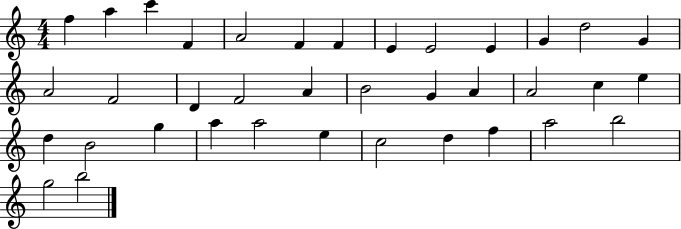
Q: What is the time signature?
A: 4/4